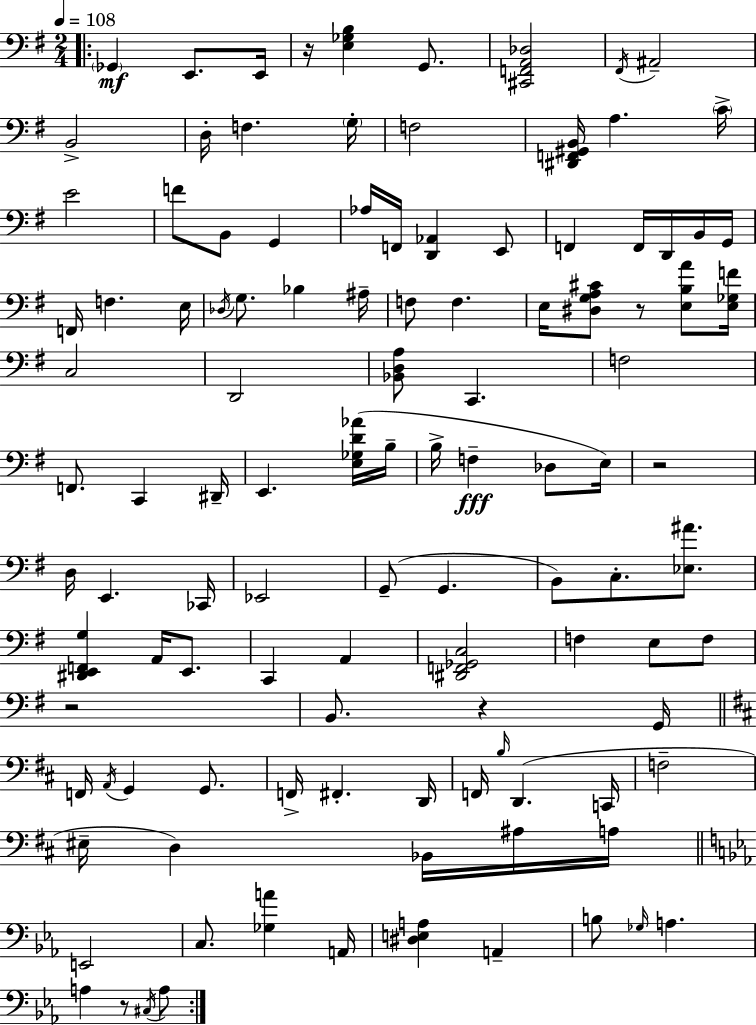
Gb2/q E2/e. E2/s R/s [E3,Gb3,B3]/q G2/e. [C#2,F2,A2,Db3]/h {F#2/s} A#2/h B2/h D3/s F3/q. G3/s F3/h [D#2,F2,G#2,B2]/s A3/q. C4/s E4/h F4/e B2/e G2/q Ab3/s F2/s [D2,Ab2]/q E2/e F2/q F2/s D2/s B2/s G2/s F2/s F3/q. E3/s {Db3/s} G3/e. Bb3/q A#3/s F3/e F3/q. E3/s [D#3,G3,A3,C#4]/e R/e [E3,B3,A4]/e [E3,Gb3,F4]/s C3/h D2/h [Bb2,D3,A3]/e C2/q. F3/h F2/e. C2/q D#2/s E2/q. [E3,Gb3,D4,Ab4]/s B3/s B3/s F3/q Db3/e E3/s R/h D3/s E2/q. Cb2/s Eb2/h G2/e G2/q. B2/e C3/e. [Eb3,A#4]/e. [D#2,E2,F2,G3]/q A2/s E2/e. C2/q A2/q [D#2,F2,Gb2,C3]/h F3/q E3/e F3/e R/h B2/e. R/q G2/s F2/s {A2/s} G2/q G2/e. F2/s F#2/q. D2/s F2/s {B3/s} D2/q. C2/s F3/h E#3/s D3/q Bb2/s A#3/s A3/s E2/h C3/e. [Gb3,A4]/q A2/s [D#3,E3,A3]/q A2/q B3/e {Gb3/s} A3/q. A3/q R/e {C#3/s} A3/e